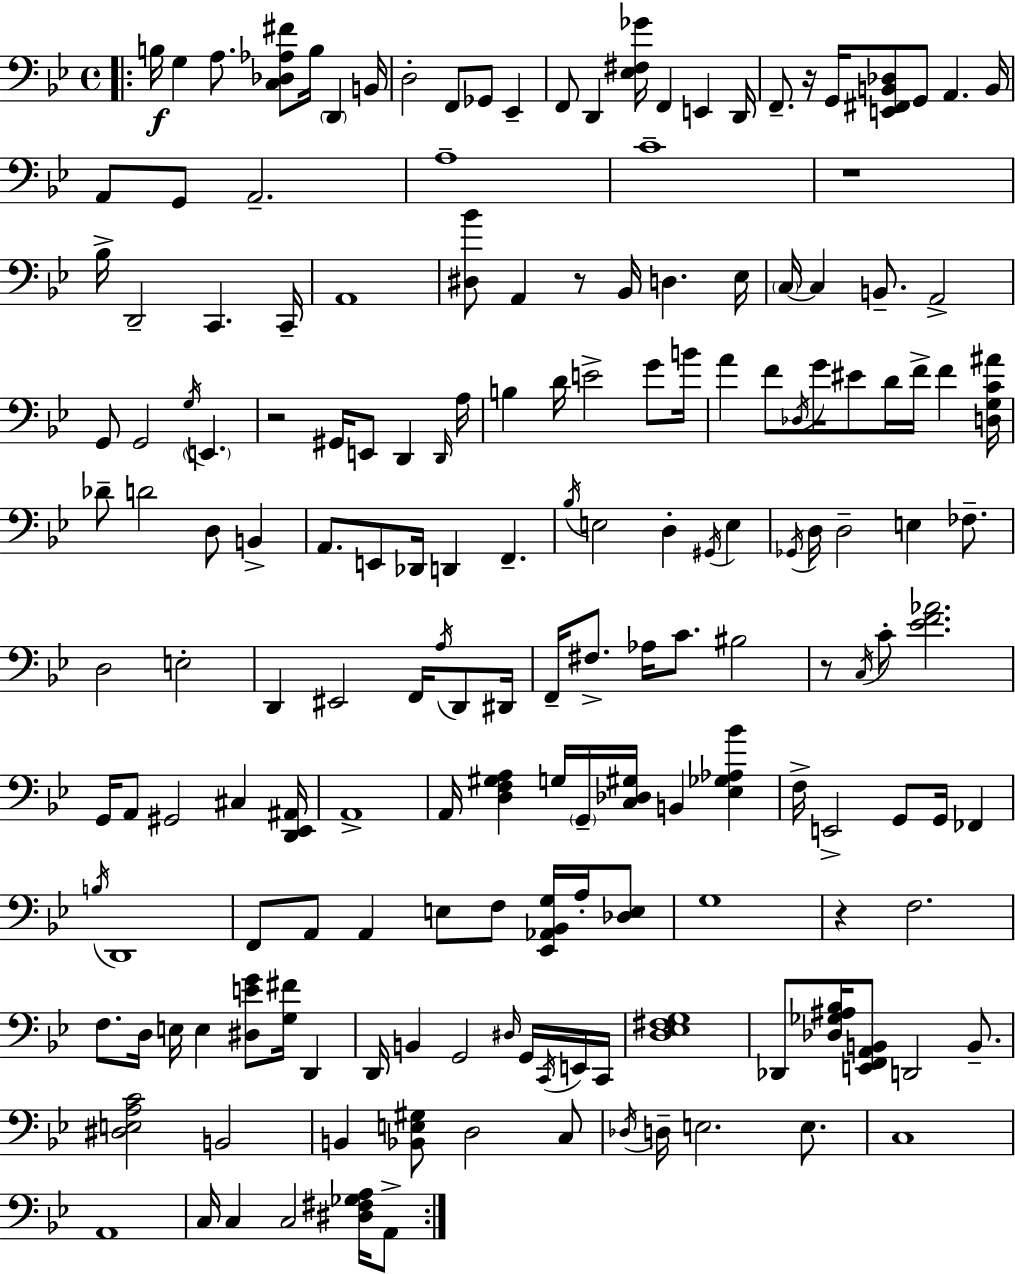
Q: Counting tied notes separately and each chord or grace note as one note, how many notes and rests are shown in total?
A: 174